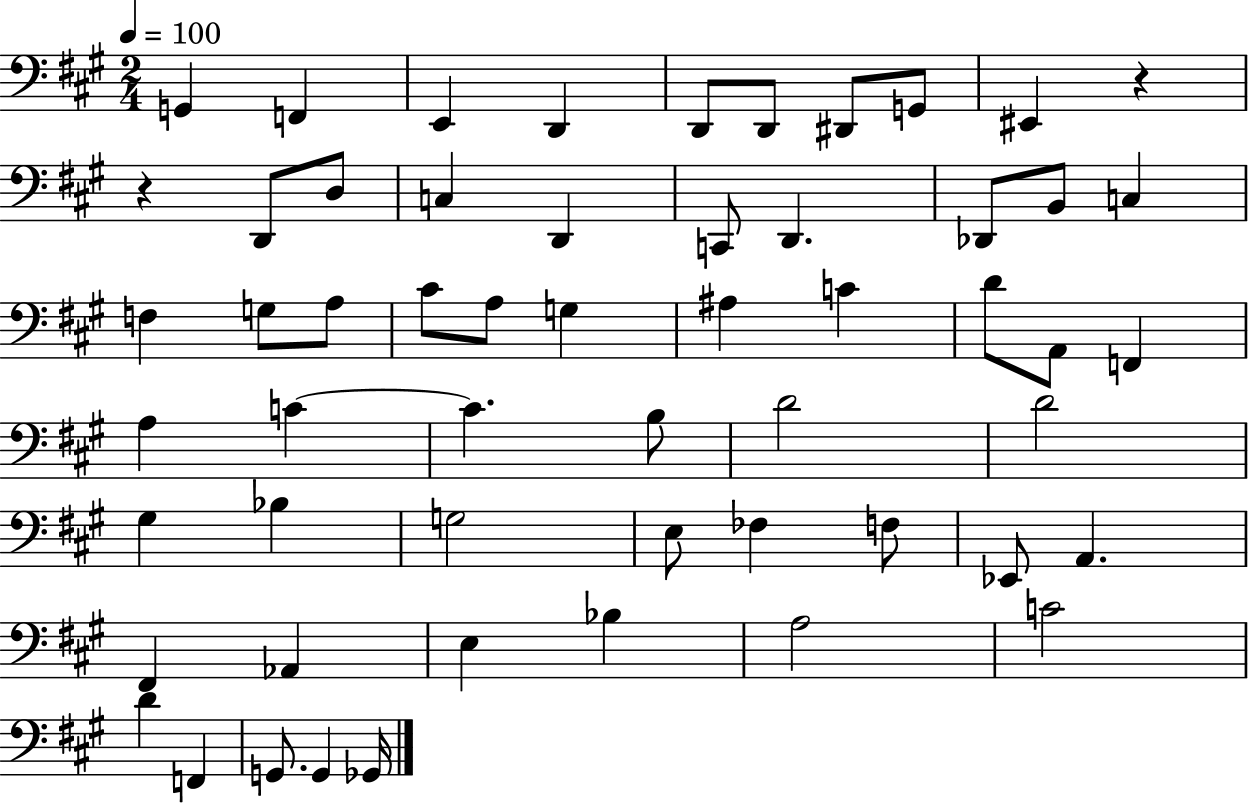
G2/q F2/q E2/q D2/q D2/e D2/e D#2/e G2/e E#2/q R/q R/q D2/e D3/e C3/q D2/q C2/e D2/q. Db2/e B2/e C3/q F3/q G3/e A3/e C#4/e A3/e G3/q A#3/q C4/q D4/e A2/e F2/q A3/q C4/q C4/q. B3/e D4/h D4/h G#3/q Bb3/q G3/h E3/e Fb3/q F3/e Eb2/e A2/q. F#2/q Ab2/q E3/q Bb3/q A3/h C4/h D4/q F2/q G2/e. G2/q Gb2/s